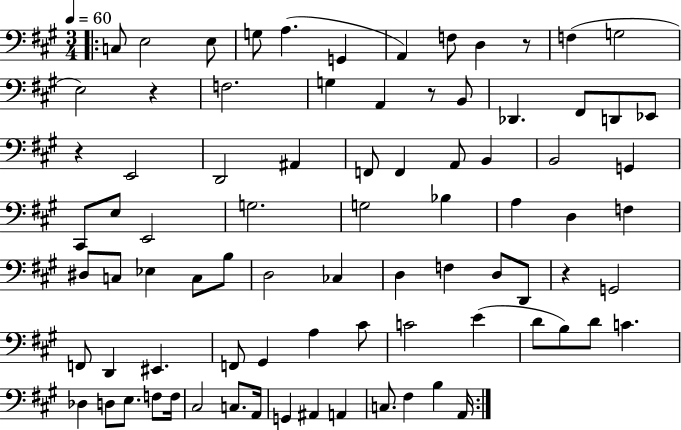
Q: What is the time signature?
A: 3/4